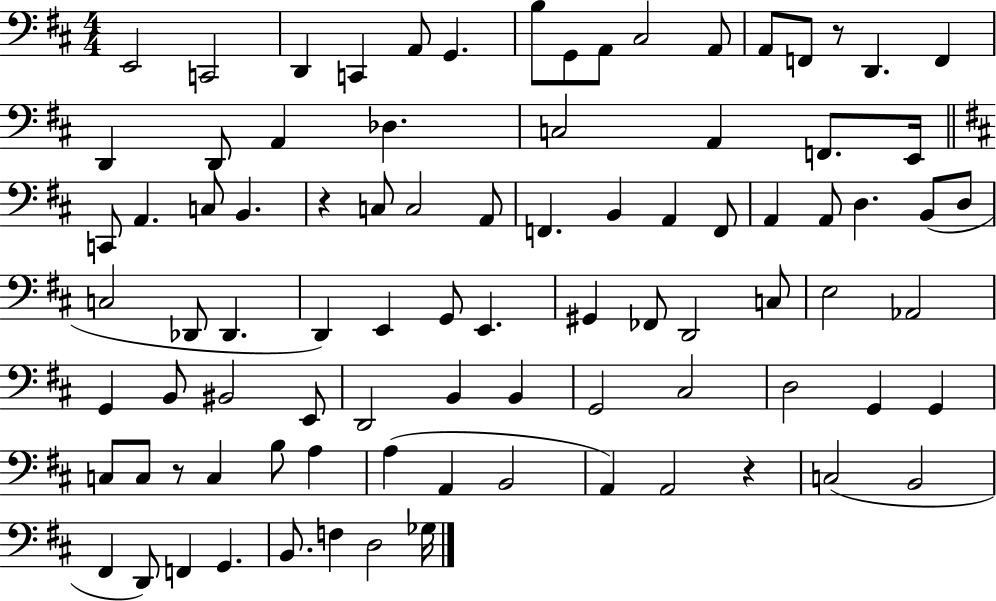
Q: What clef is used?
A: bass